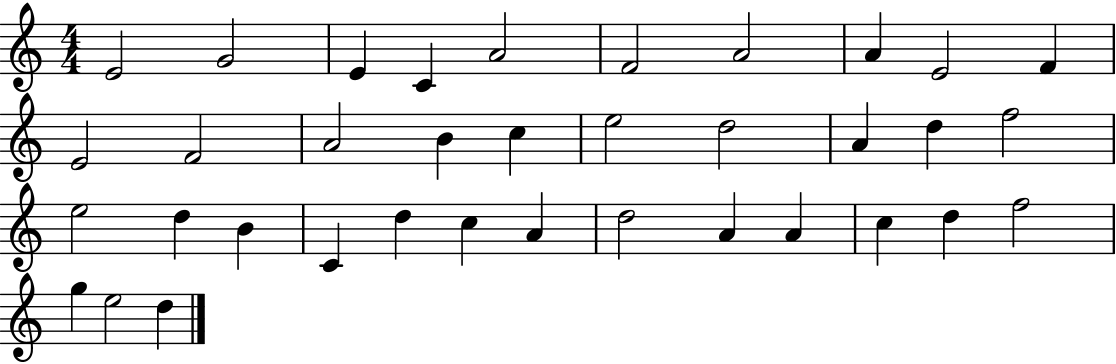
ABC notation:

X:1
T:
M:4/4
L:1/8
K:C
E4 G4 | E2 C2 A4 | F4 A4 | A2 E4 F2 |
E4 F4 | A4 B2 c2 | e4 d4 | A2 d2 f4 |
e4 d2 B2 | C2 d2 c2 A2 | d4 A2 A2 | c2 d2 f4 |
g2 e4 d2 |]